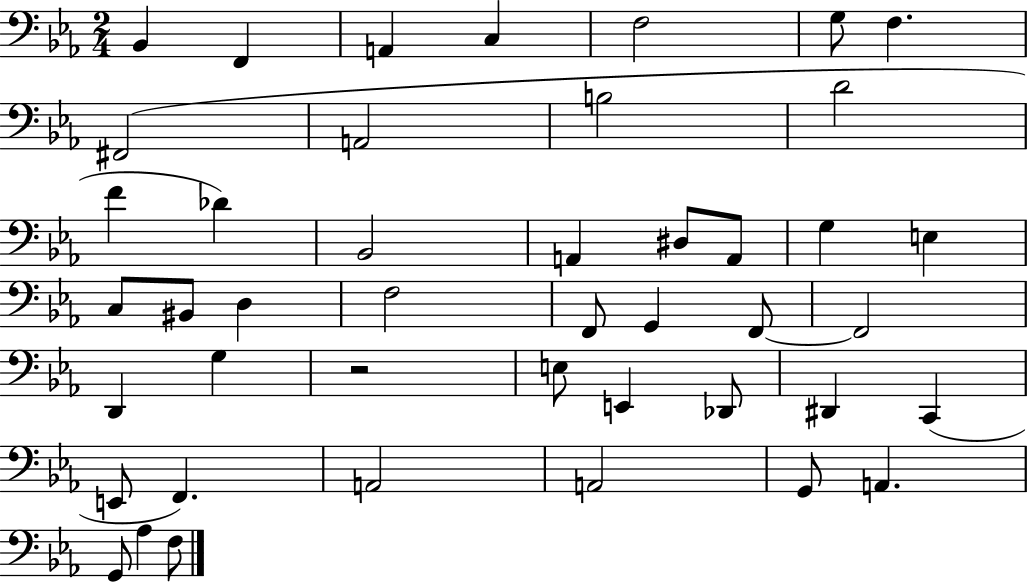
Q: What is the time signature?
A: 2/4